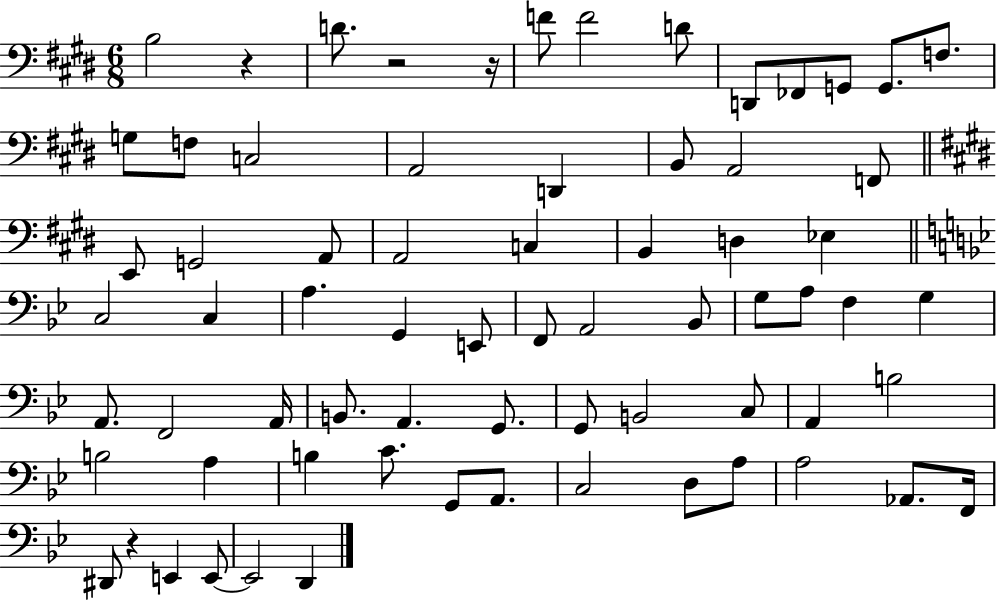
X:1
T:
M:6/8
L:1/8
K:E clef=bass
B,4 z2 | =D3/2 z4 z/2 | =F =F4 =D | =D,, _F,, =G,, =G,,3/2 =F,3/2 |
=G, =F, =C,4 | A,,4 =D,,2 | B,, A,,4 =F,, ||
K:E clef=bass
E,, =G,,4 A,, | A,,4 =C,2 | B,,2 =D,2 _E,2 ||
K:Bb clef=bass
C,4 C,2 | A,3 G,,2 =E,, | F,, A,,4 B,, | G, A, F,2 G,2 |
A,,3/2 F,,4 A,,/2 | =B,,3/2 A,,3 G,,3/2 | G,, =B,,4 C, | A,,2 =B,4 |
=B,4 A,2 | =B,2 C3/2 G,, A,,3/2 | C,4 D, A, | A,4 _A,,3/2 F,,/2 |
^D,, z2 =E,,2 =E,,- | =E,,4 D,,2 |]